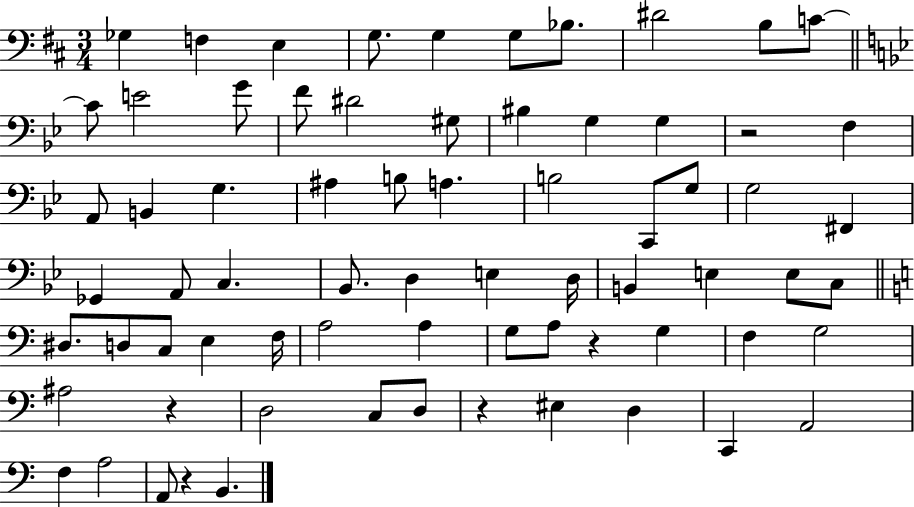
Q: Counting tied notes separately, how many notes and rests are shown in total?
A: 71